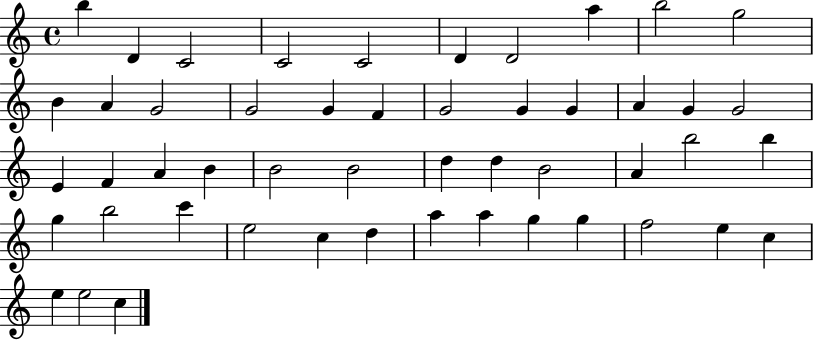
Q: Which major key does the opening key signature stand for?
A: C major